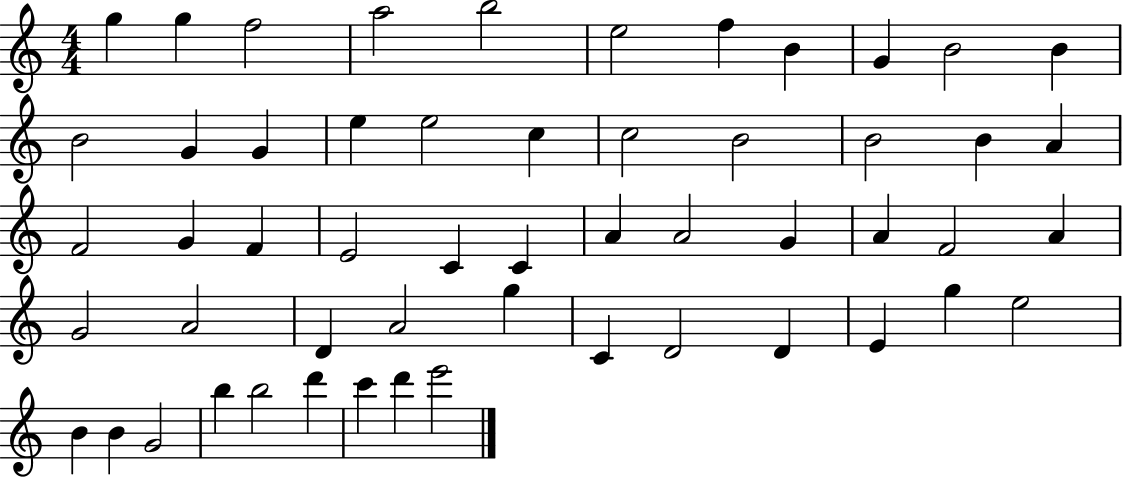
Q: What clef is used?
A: treble